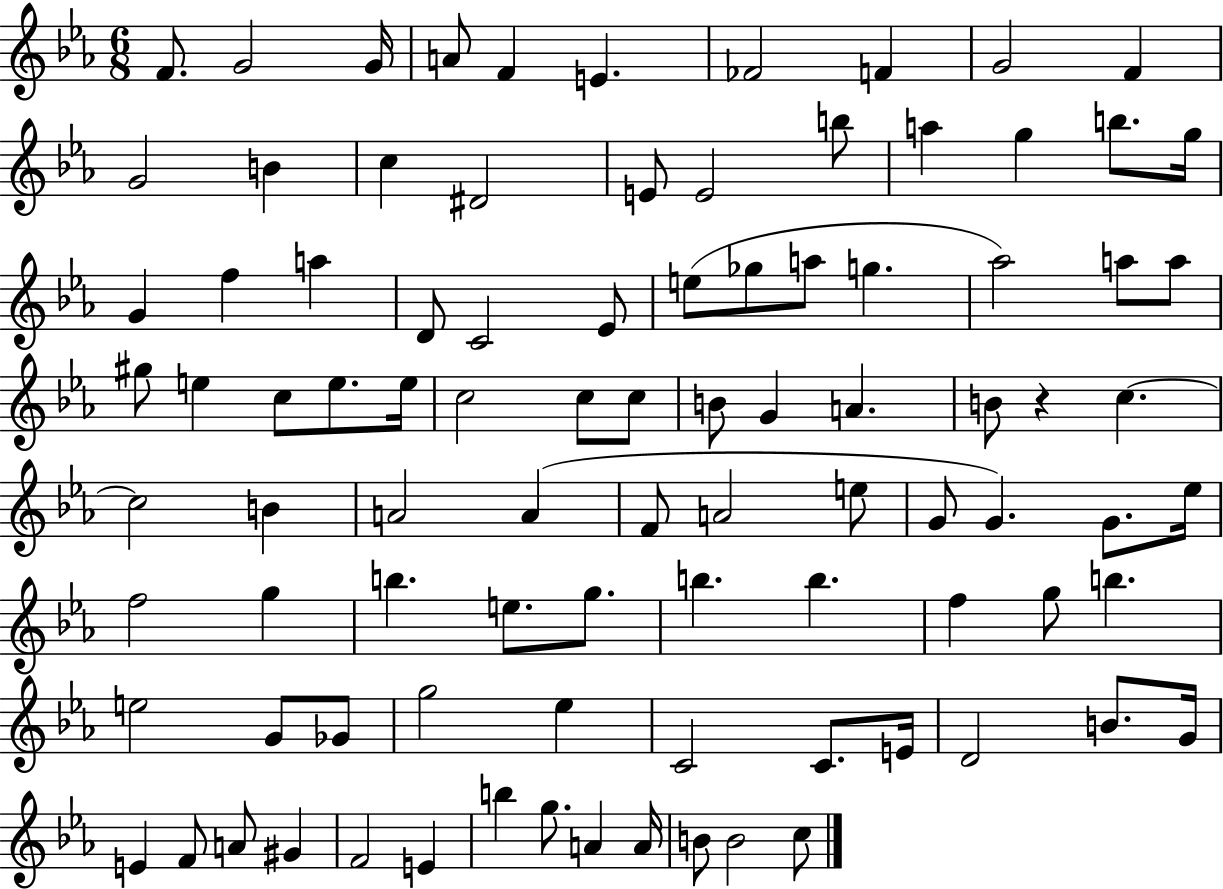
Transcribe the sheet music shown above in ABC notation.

X:1
T:
M:6/8
L:1/8
K:Eb
F3/2 G4 G/2 | =A F2 =E3 | _F4 =F2 | G4 F2 |
G4 =B2 | c2 ^D4 | =E =E4 =b | =a2 g2 =b3/2 g/2 |
G2 f2 =a2 | D C4 E | (=e _g =a =g3 | a4) =a =a |
^g =e2 c =e3/2 =e/2 | c4 c c | =B G2 =A3 | =B z2 c3- |
c4 =B2 | =A4 (=A2 | F =A4 =e | G G3) G3/2 e/2 |
f4 g2 | =b3 =e3/2 g3/2 | =b3 =b3 | f2 g =b3 |
=e4 G _G | g4 e2 | C4 C3/2 =E/2 | D4 =B3/2 G/2 |
=E2 F =A ^G2 | F4 =E2 | =b2 g3/2 =A2 =A/2 | =B =B4 c |]